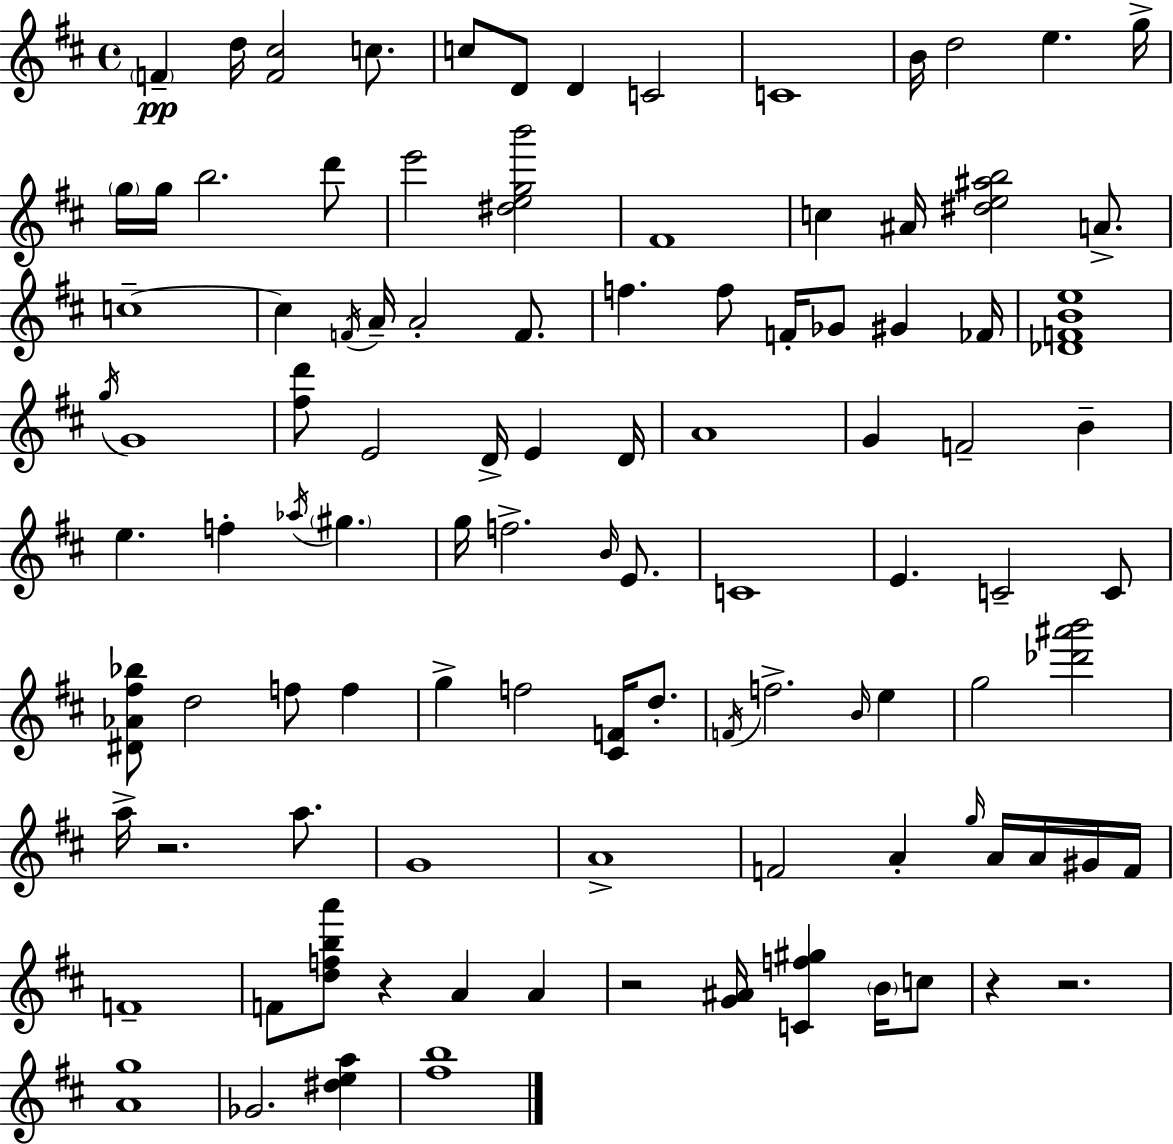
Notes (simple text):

F4/q D5/s [F4,C#5]/h C5/e. C5/e D4/e D4/q C4/h C4/w B4/s D5/h E5/q. G5/s G5/s G5/s B5/h. D6/e E6/h [D#5,E5,G5,B6]/h F#4/w C5/q A#4/s [D#5,E5,A#5,B5]/h A4/e. C5/w C5/q {F4/s} A4/s A4/h F4/e. F5/q. F5/e F4/s Gb4/e G#4/q Fb4/s [Db4,F4,B4,E5]/w {G5/s} G4/w [F#5,D6]/e E4/h D4/s E4/q D4/s A4/w G4/q F4/h B4/q E5/q. F5/q {Ab5/s} G#5/q. G5/s F5/h. {B4/s} E4/e. C4/w E4/q. C4/h C4/e [D#4,Ab4,F#5,Bb5]/e D5/h F5/e F5/q G5/q F5/h [C#4,F4]/s D5/e. {F4/s} F5/h. {B4/s} E5/q G5/h [Db6,A#6,B6]/h A5/s R/h. A5/e. G4/w A4/w F4/h A4/q {G5/s} A4/s A4/s G#4/s F4/s F4/w F4/e [D5,F5,B5,A6]/e R/q A4/q A4/q R/h [G4,A#4]/s [C4,F5,G#5]/q B4/s C5/e R/q R/h. [A4,G5]/w Gb4/h. [D#5,E5,A5]/q [F#5,B5]/w